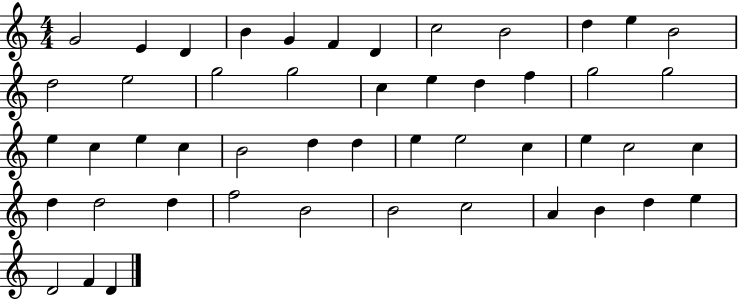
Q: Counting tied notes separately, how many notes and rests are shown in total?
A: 49